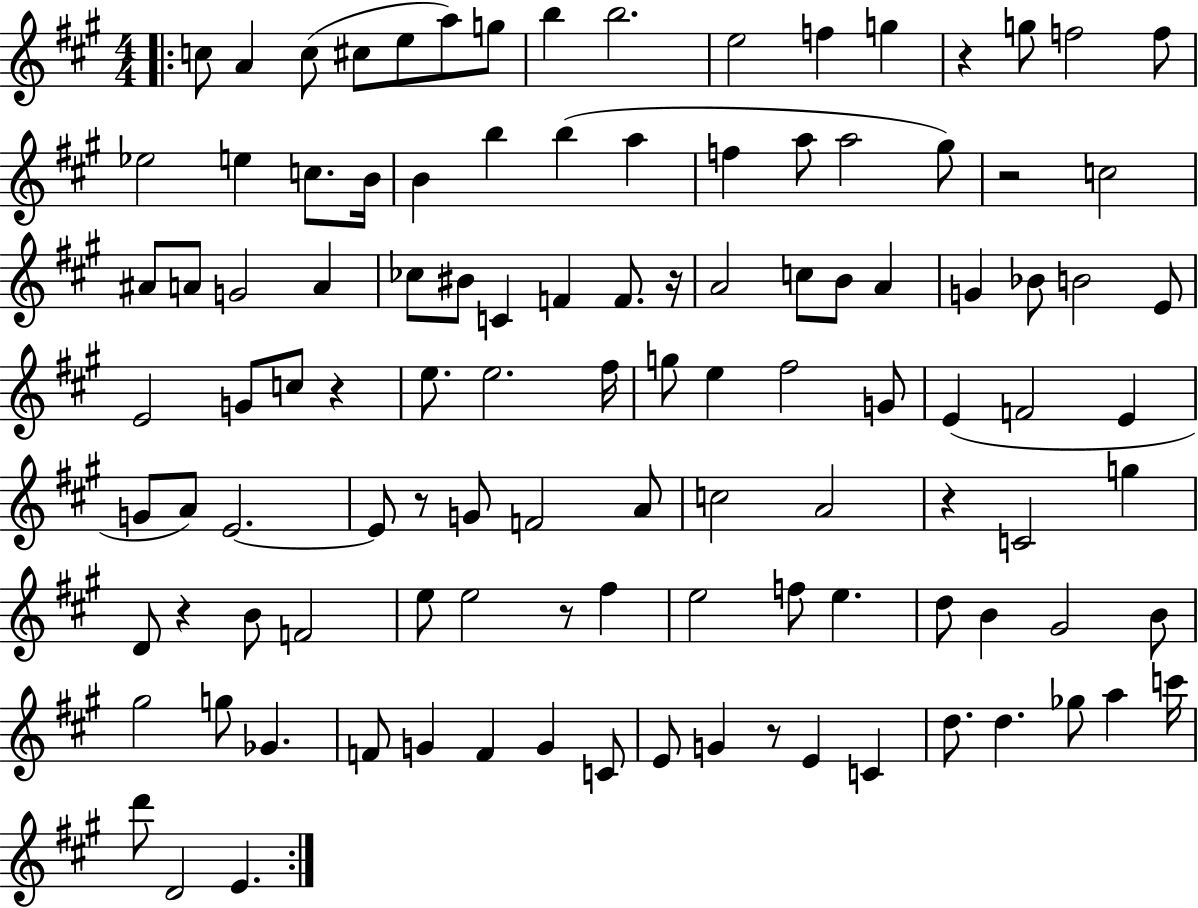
{
  \clef treble
  \numericTimeSignature
  \time 4/4
  \key a \major
  \repeat volta 2 { \bar ".|:" c''8 a'4 c''8( cis''8 e''8 a''8) g''8 | b''4 b''2. | e''2 f''4 g''4 | r4 g''8 f''2 f''8 | \break ees''2 e''4 c''8. b'16 | b'4 b''4 b''4( a''4 | f''4 a''8 a''2 gis''8) | r2 c''2 | \break ais'8 a'8 g'2 a'4 | ces''8 bis'8 c'4 f'4 f'8. r16 | a'2 c''8 b'8 a'4 | g'4 bes'8 b'2 e'8 | \break e'2 g'8 c''8 r4 | e''8. e''2. fis''16 | g''8 e''4 fis''2 g'8 | e'4( f'2 e'4 | \break g'8 a'8) e'2.~ | e'8 r8 g'8 f'2 a'8 | c''2 a'2 | r4 c'2 g''4 | \break d'8 r4 b'8 f'2 | e''8 e''2 r8 fis''4 | e''2 f''8 e''4. | d''8 b'4 gis'2 b'8 | \break gis''2 g''8 ges'4. | f'8 g'4 f'4 g'4 c'8 | e'8 g'4 r8 e'4 c'4 | d''8. d''4. ges''8 a''4 c'''16 | \break d'''8 d'2 e'4. | }
}